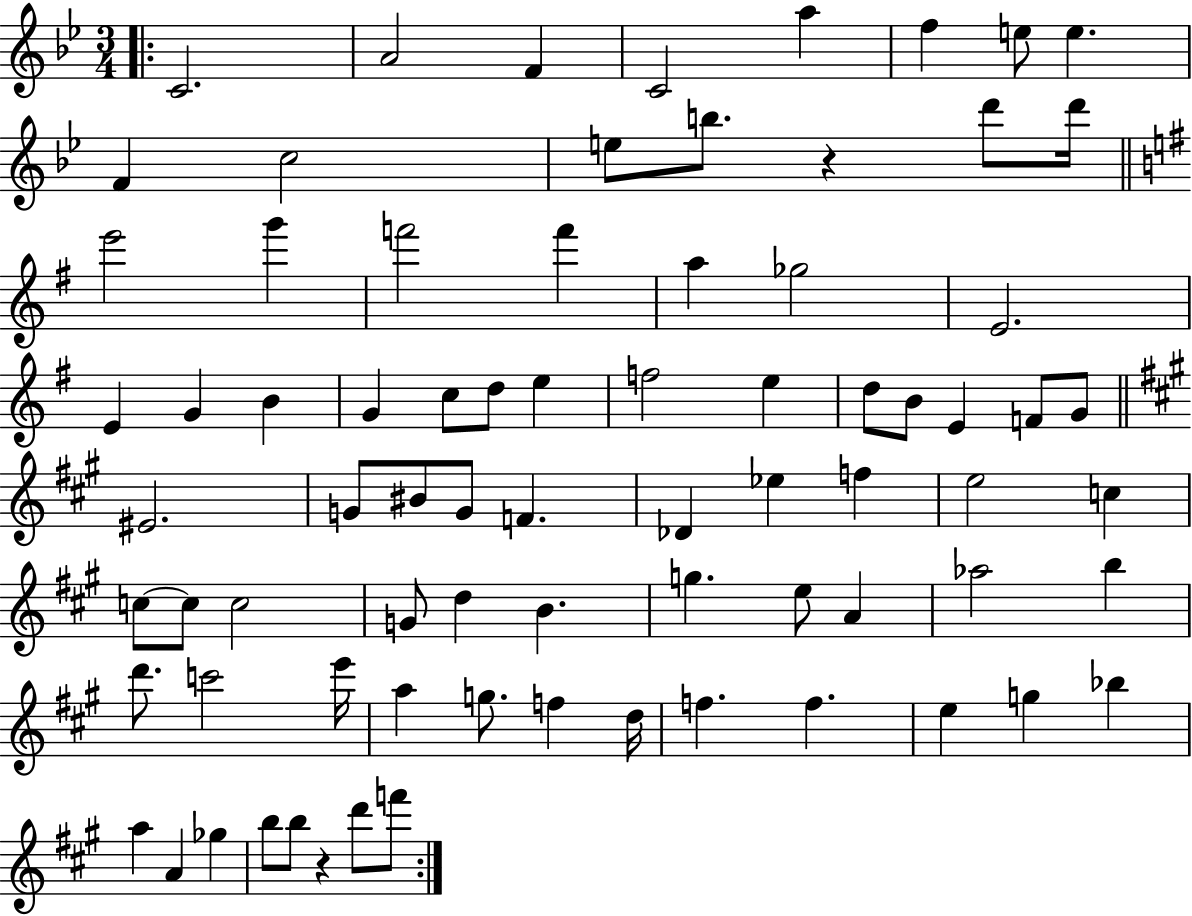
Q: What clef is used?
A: treble